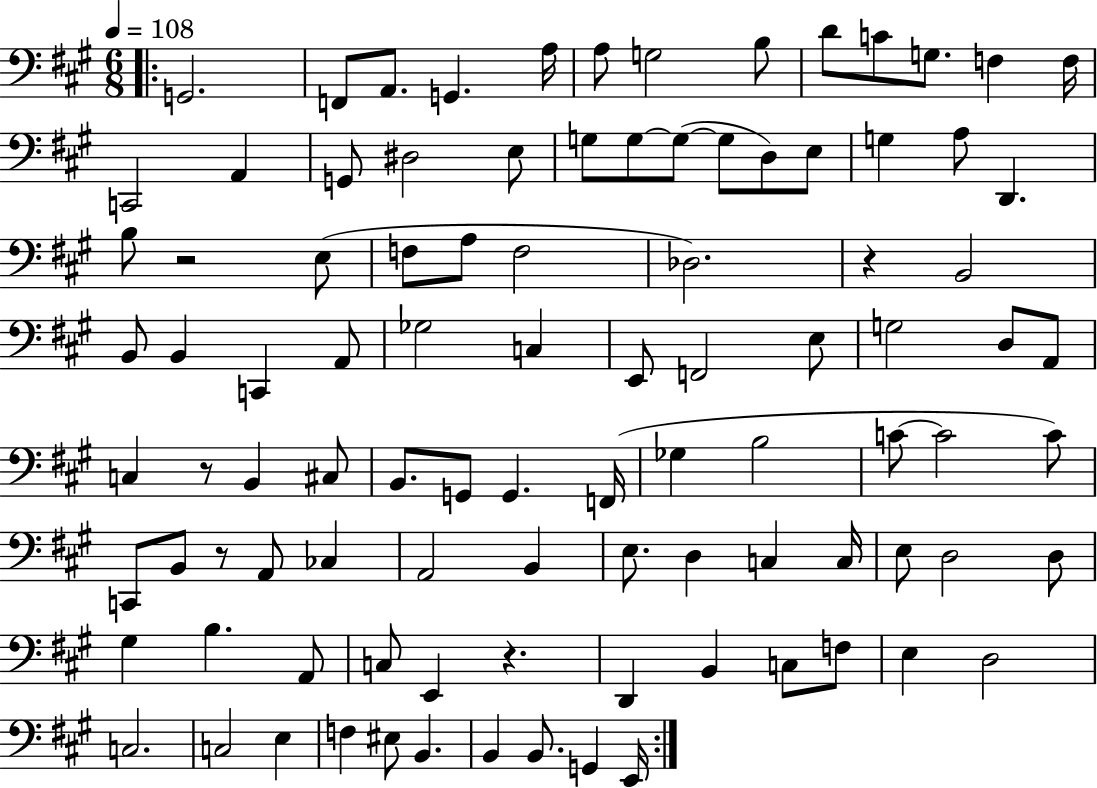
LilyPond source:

{
  \clef bass
  \numericTimeSignature
  \time 6/8
  \key a \major
  \tempo 4 = 108
  \repeat volta 2 { \bar ".|:" g,2. | f,8 a,8. g,4. a16 | a8 g2 b8 | d'8 c'8 g8. f4 f16 | \break c,2 a,4 | g,8 dis2 e8 | g8 g8~ g8~( g8 d8) e8 | g4 a8 d,4. | \break b8 r2 e8( | f8 a8 f2 | des2.) | r4 b,2 | \break b,8 b,4 c,4 a,8 | ges2 c4 | e,8 f,2 e8 | g2 d8 a,8 | \break c4 r8 b,4 cis8 | b,8. g,8 g,4. f,16( | ges4 b2 | c'8~ c'2 c'8) | \break c,8 b,8 r8 a,8 ces4 | a,2 b,4 | e8. d4 c4 c16 | e8 d2 d8 | \break gis4 b4. a,8 | c8 e,4 r4. | d,4 b,4 c8 f8 | e4 d2 | \break c2. | c2 e4 | f4 eis8 b,4. | b,4 b,8. g,4 e,16 | \break }
}